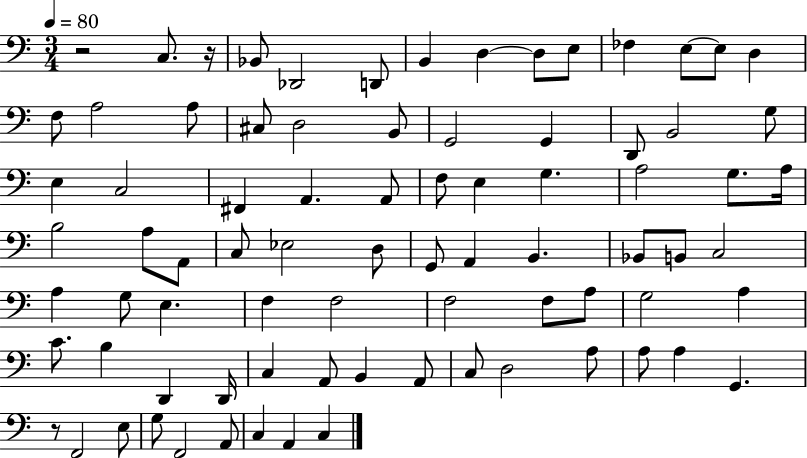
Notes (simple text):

R/h C3/e. R/s Bb2/e Db2/h D2/e B2/q D3/q D3/e E3/e Fb3/q E3/e E3/e D3/q F3/e A3/h A3/e C#3/e D3/h B2/e G2/h G2/q D2/e B2/h G3/e E3/q C3/h F#2/q A2/q. A2/e F3/e E3/q G3/q. A3/h G3/e. A3/s B3/h A3/e A2/e C3/e Eb3/h D3/e G2/e A2/q B2/q. Bb2/e B2/e C3/h A3/q G3/e E3/q. F3/q F3/h F3/h F3/e A3/e G3/h A3/q C4/e. B3/q D2/q D2/s C3/q A2/e B2/q A2/e C3/e D3/h A3/e A3/e A3/q G2/q. R/e F2/h E3/e G3/e F2/h A2/e C3/q A2/q C3/q